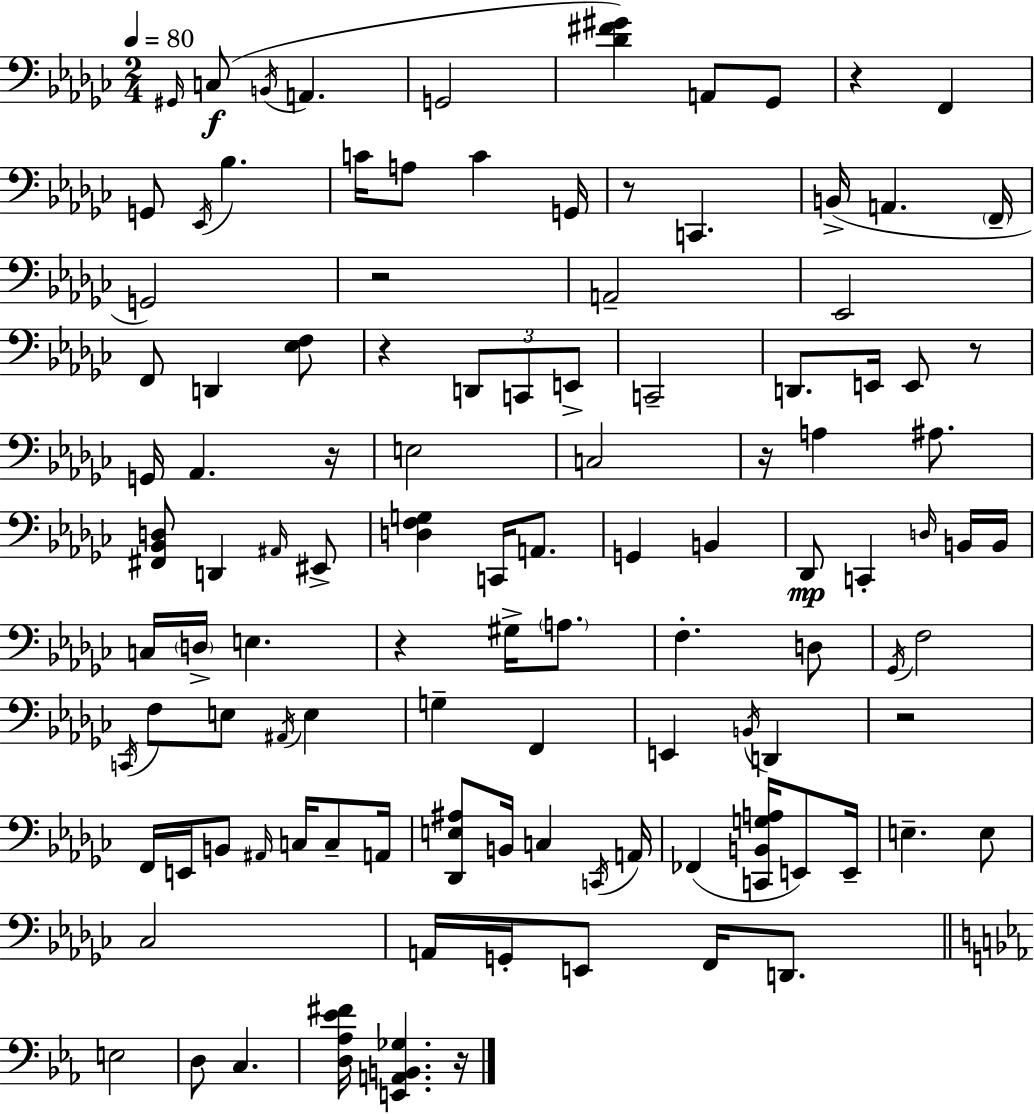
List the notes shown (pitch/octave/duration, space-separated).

{G#2/s} C3/e {B2/s} A2/q. G2/h [Db4,F#4,G#4]/q A2/e Gb2/e R/q F2/q G2/e {Eb2/s} Bb3/q. C4/s A3/e C4/q G2/s R/e C2/q. B2/s A2/q. F2/s G2/h R/h A2/h Eb2/h F2/e D2/q [Eb3,F3]/e R/q 3(D2/e C2/e E2/e) C2/h D2/e. E2/s E2/e R/e G2/s Ab2/q. R/s E3/h C3/h R/s A3/q A#3/e. [F#2,Bb2,D3]/e D2/q {A#2/s} E#2/e [D3,F3,G3]/q C2/s A2/e. G2/q B2/q Db2/e C2/q {D3/s} B2/s B2/s C3/s D3/s E3/q. R/q G#3/s A3/e. F3/q. D3/e {Gb2/s} F3/h {C2/s} F3/e E3/e {A#2/s} E3/q G3/q F2/q E2/q {B2/s} D2/q R/h F2/s E2/s B2/e {A#2/s} C3/s C3/e A2/s [Db2,E3,A#3]/e B2/s C3/q {C2/s} A2/s Fb2/q [C2,B2,G3,A3]/s E2/e E2/s E3/q. E3/e Cb3/h A2/s G2/s E2/e F2/s D2/e. E3/h D3/e C3/q. [D3,Ab3,Eb4,F#4]/s [E2,A2,B2,Gb3]/q. R/s